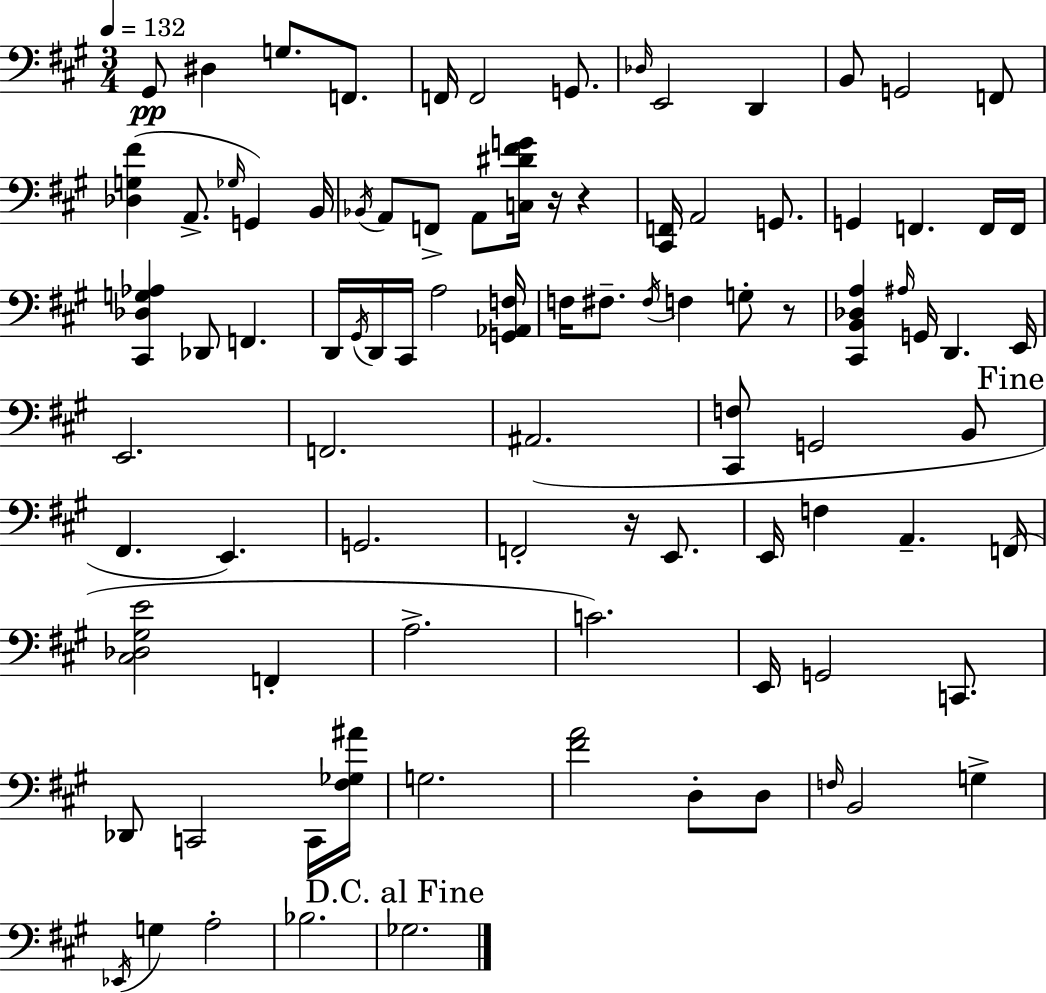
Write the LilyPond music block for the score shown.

{
  \clef bass
  \numericTimeSignature
  \time 3/4
  \key a \major
  \tempo 4 = 132
  gis,8\pp dis4 g8. f,8. | f,16 f,2 g,8. | \grace { des16 } e,2 d,4 | b,8 g,2 f,8 | \break <des g fis'>4( a,8.-> \grace { ges16 }) g,4 b,16 | \acciaccatura { bes,16 } a,8 f,8-> a,8 <c dis' fis' g'>16 r16 r4 | <cis, f,>16 a,2 g,8. | g,4 f,4. f,16 f,16 | \break <cis, des g aes>4 des,8 f,4. | d,16 \acciaccatura { gis,16 } d,16 cis,16 a2 <g, aes, f>16 | f16 fis8.-- \acciaccatura { fis16 } f4 g8-. r8 | <cis, b, des a>4 \grace { ais16 } g,16 d,4. e,16 | \break e,2. | f,2. | ais,2.( | <cis, f>8 g,2 b,8 | \break \once \override Score.RehearsalMark.break-visibility = #begin-of-line-invisible \once \override Score.RehearsalMark.self-alignment-X = #RIGHT \mark "Fine" fis,4. e,4.) | g,2. | f,2-. r16 e,8. | e,16 f4 a,4.-- f,16( | \break <cis des gis e'>2 f,4-. | a2.-> | c'2.) | e,16 g,2 c,8. | \break des,8 c,2 c,16 <fis ges ais'>16 | g2. | <fis' a'>2 d8-. d8 | \grace { f16 } b,2 g4-> | \break \acciaccatura { ees,16 } g4 a2-. | bes2. | ges2. | \once \override Score.RehearsalMark.break-visibility = #begin-of-line-invisible \once \override Score.RehearsalMark.self-alignment-X = #RIGHT \mark "D.C. al Fine" \bar "|."
}